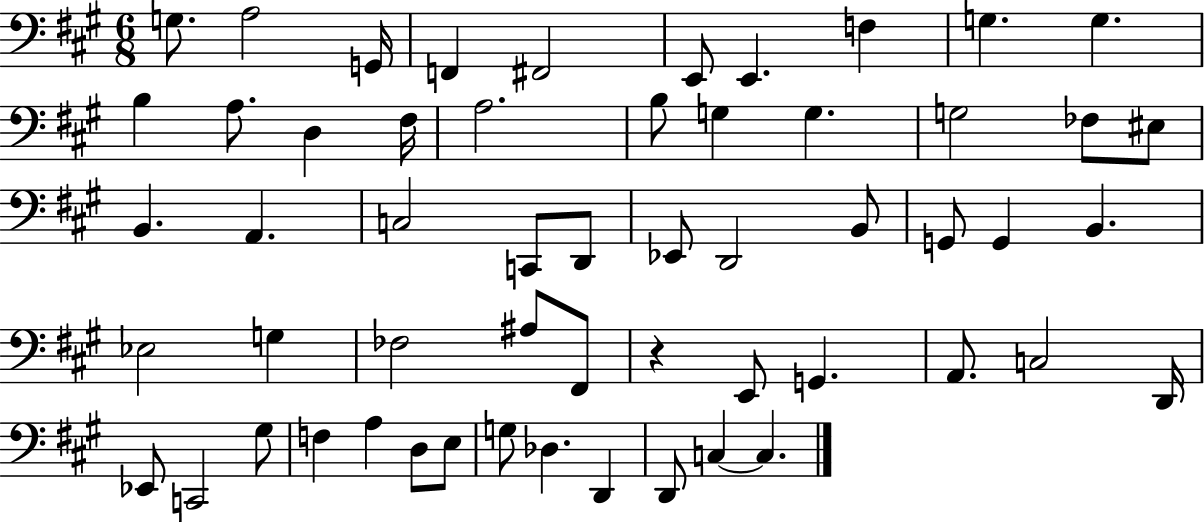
X:1
T:
M:6/8
L:1/8
K:A clef=bass
=G,3/2 A,4 =G,,/2 | =F,,2 ^F,,4 | E,, E,,3 =F,2 | =G,3 =G,3 |
B,2 A,3/2 D,2 F,/2 | A,6 | B, =G,2 =G,3 | =G,4 _F, ^E, |
B,,3 A,,3 | =C,4 =C,, D,, | _E,, D,,4 B,, | =G,, =G,,2 B,,3 |
_E,4 =G,2 | _F,4 ^A, ^F,, | z2 E,, =G,,3 | A,,3/2 =C,4 D,,/2 |
_E,, =C,,4 G, | =F,2 A,2 D, E, | =G, _D,3 =D,,2 | D,, =C,2- =C,3 |]